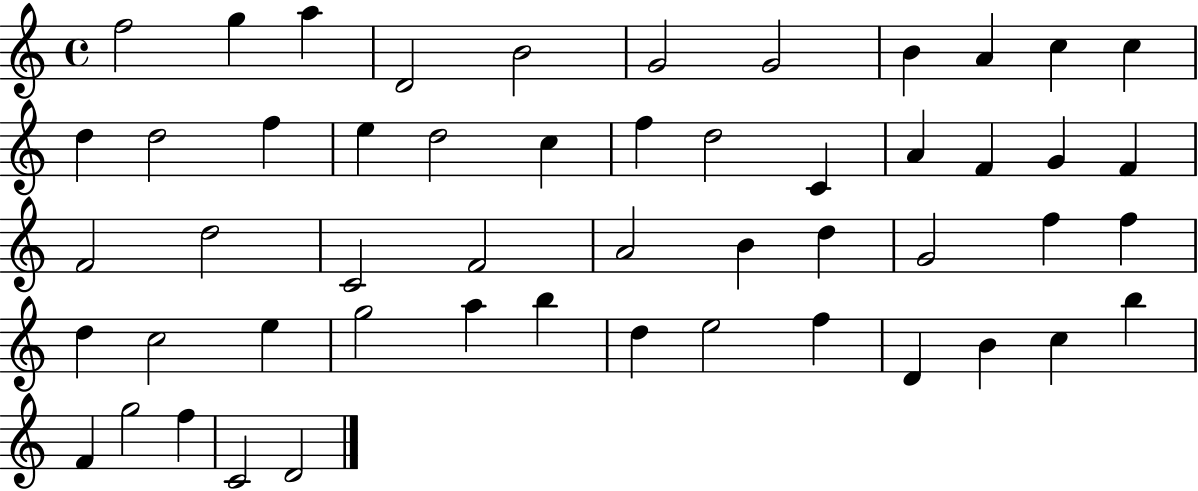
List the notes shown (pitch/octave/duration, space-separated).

F5/h G5/q A5/q D4/h B4/h G4/h G4/h B4/q A4/q C5/q C5/q D5/q D5/h F5/q E5/q D5/h C5/q F5/q D5/h C4/q A4/q F4/q G4/q F4/q F4/h D5/h C4/h F4/h A4/h B4/q D5/q G4/h F5/q F5/q D5/q C5/h E5/q G5/h A5/q B5/q D5/q E5/h F5/q D4/q B4/q C5/q B5/q F4/q G5/h F5/q C4/h D4/h